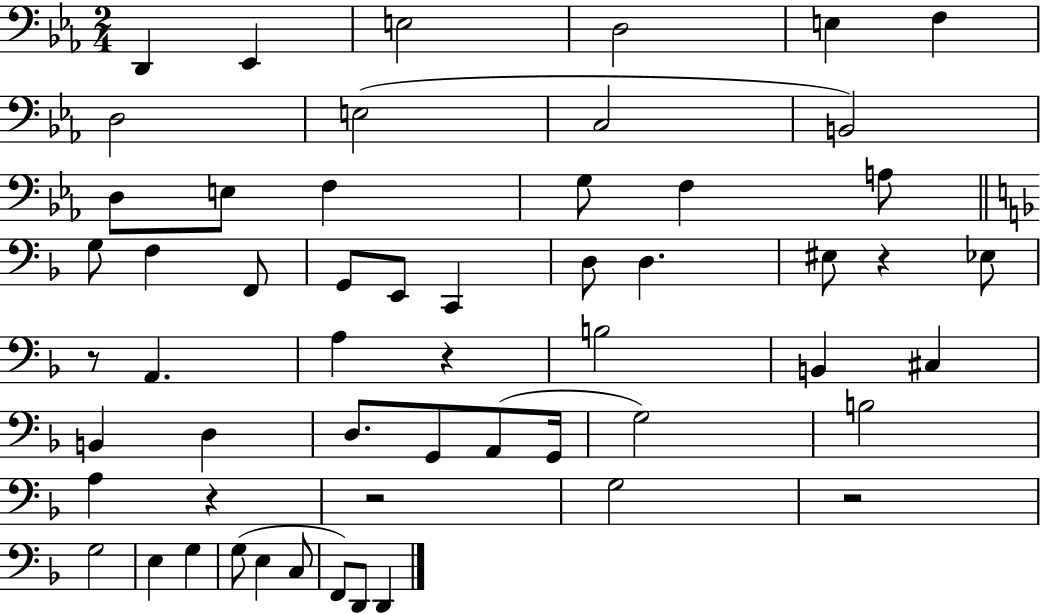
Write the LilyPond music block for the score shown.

{
  \clef bass
  \numericTimeSignature
  \time 2/4
  \key ees \major
  d,4 ees,4 | e2 | d2 | e4 f4 | \break d2 | e2( | c2 | b,2) | \break d8 e8 f4 | g8 f4 a8 | \bar "||" \break \key f \major g8 f4 f,8 | g,8 e,8 c,4 | d8 d4. | eis8 r4 ees8 | \break r8 a,4. | a4 r4 | b2 | b,4 cis4 | \break b,4 d4 | d8. g,8 a,8( g,16 | g2) | b2 | \break a4 r4 | r2 | g2 | r2 | \break g2 | e4 g4 | g8( e4 c8 | f,8) d,8 d,4 | \break \bar "|."
}